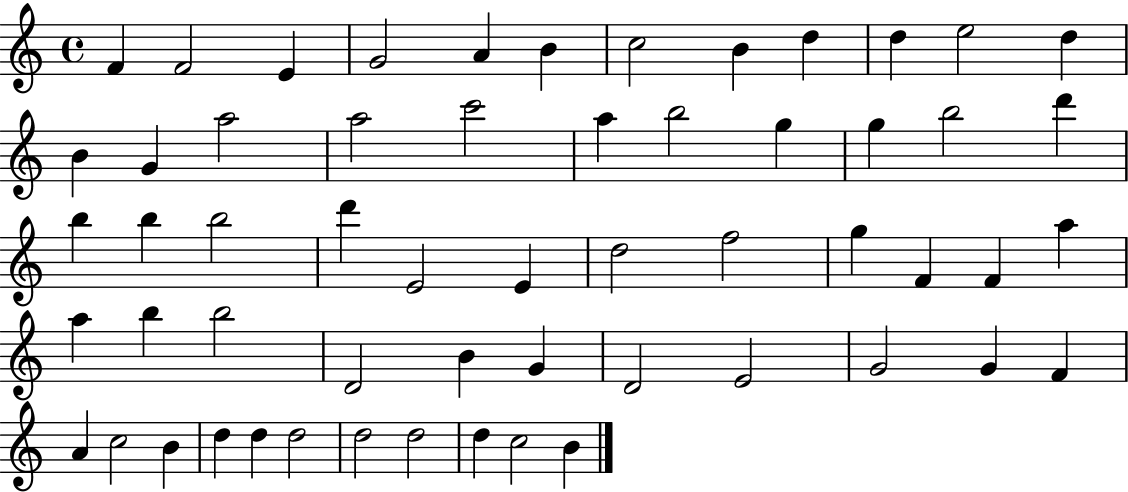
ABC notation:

X:1
T:
M:C
L:1/8
K:C
F2 F4 E2 | G4 A2 B2 | c4 B2 d2 | d2 e4 d2 |
B2 G2 a4 | a4 c'4 | a2 b4 g2 | g2 b4 d'2 |
b2 b2 b4 | d'2 E4 E2 | d4 f4 | g2 F2 F2 a2 |
a2 b2 b4 | D4 B2 G2 | D4 E4 | G4 G2 F2 |
A2 c4 B2 | d2 d2 d4 | d4 d4 | d2 c4 B2 |]